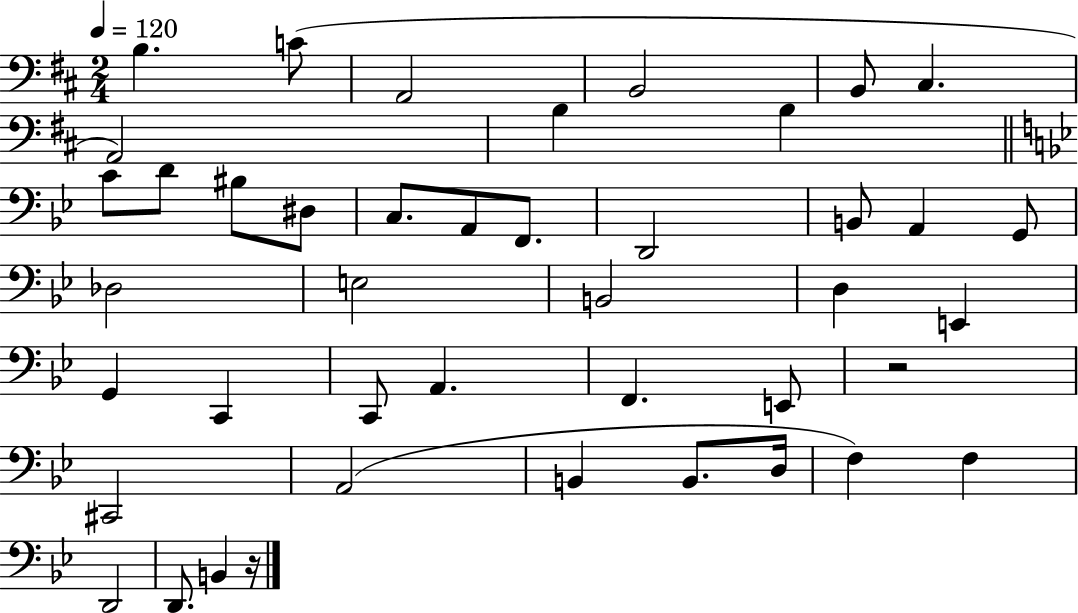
X:1
T:
M:2/4
L:1/8
Q:1/4=120
K:D clef=bass
B,3 (=C | A,,4 | B,,4 | B,, C,3 |
A,,4) | B,2 B,2 ||
K:Bb clef=bass
C D ^B, ^D, | C,3/2 A,, F,,3/2 | D,,4 | =B,, A,,2 G,, |
_D,4 | =E,4 | =B,,4 | D,2 =E,,2 |
G,,2 C,,2 | C,, A,,3 | F,,3 =E,, | z4 |
^C,,4 | (A,,4 | =B,,2 =B,,3/2 D,/2 | F,2) F,2 |
D,,4 | D,,3/2 =B,,2 z/2 |]